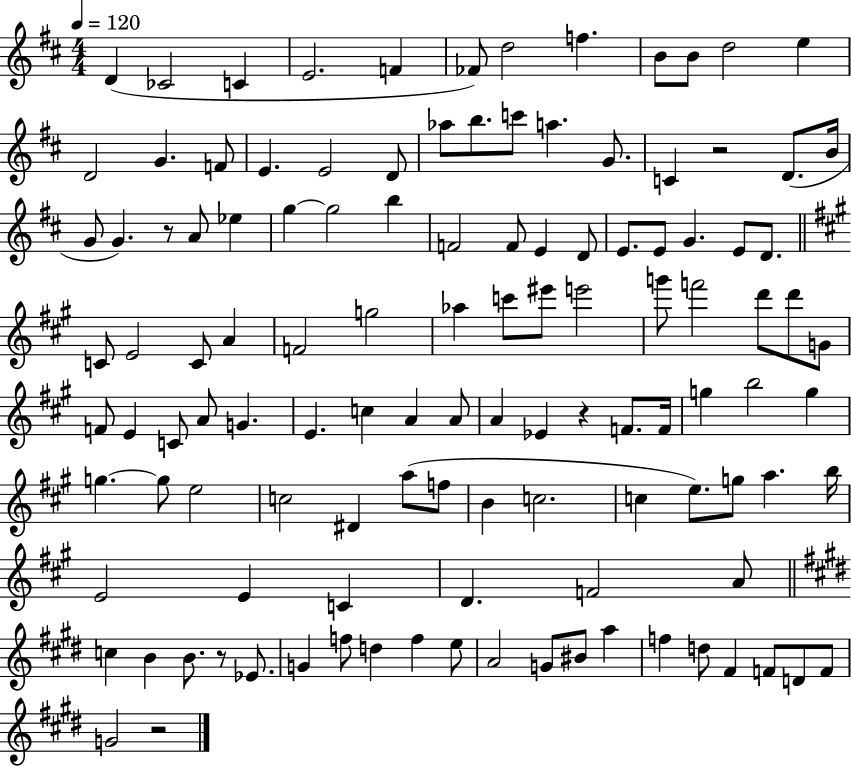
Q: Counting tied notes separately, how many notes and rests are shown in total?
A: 118